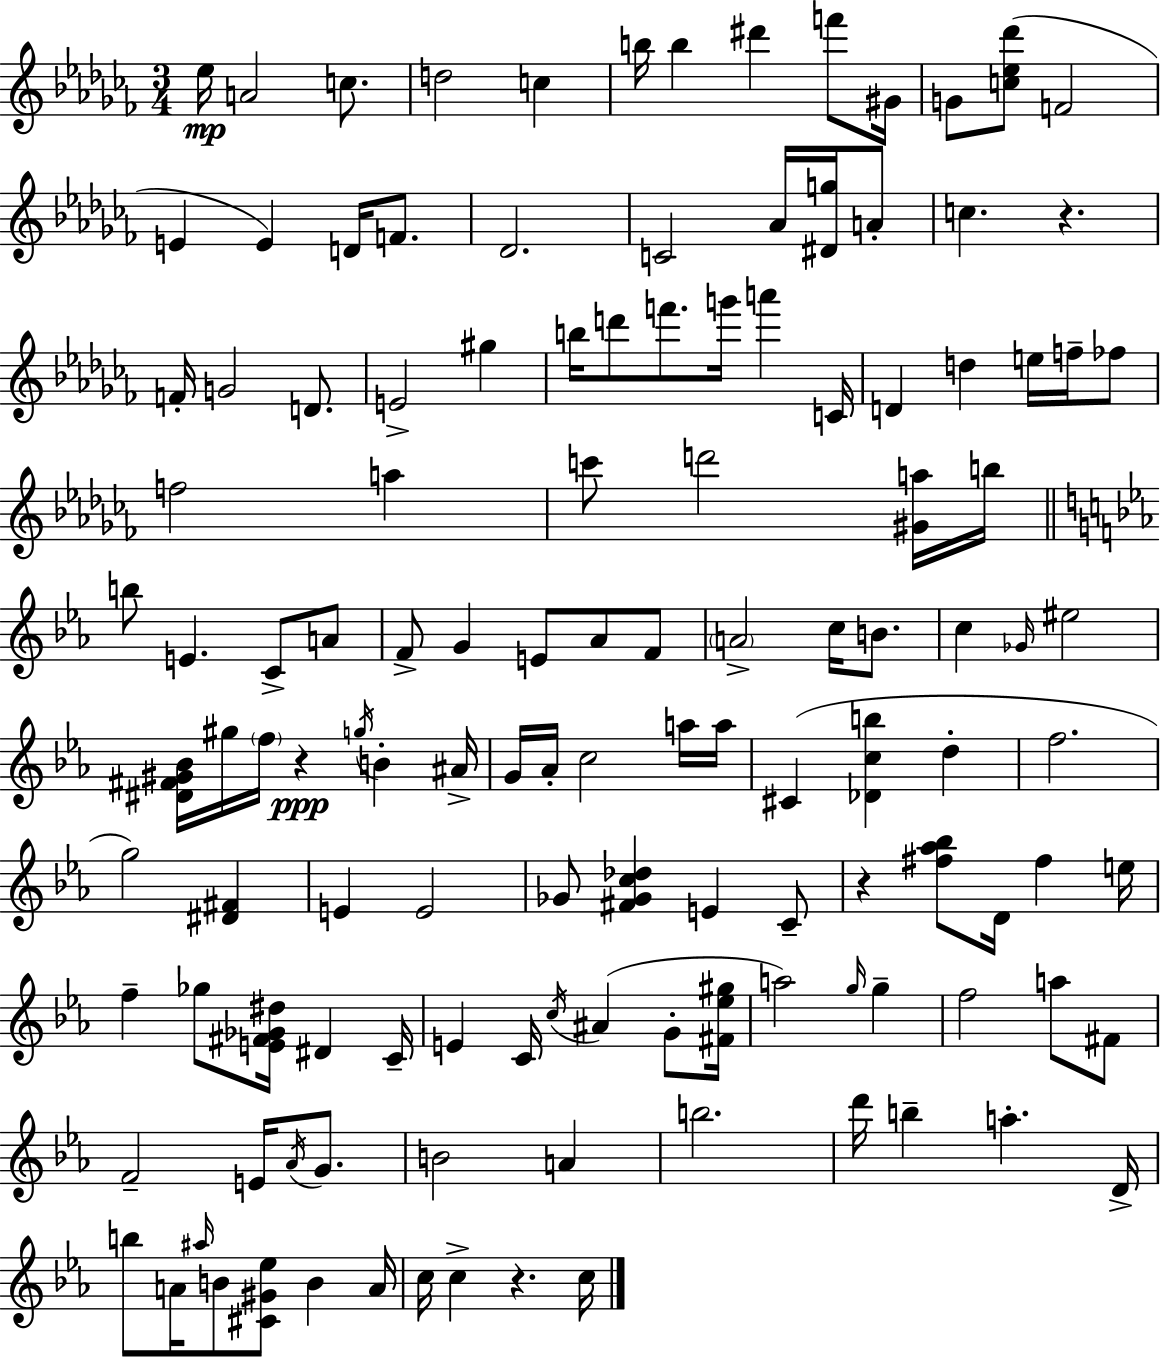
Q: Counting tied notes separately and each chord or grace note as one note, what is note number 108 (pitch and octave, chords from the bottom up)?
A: G4